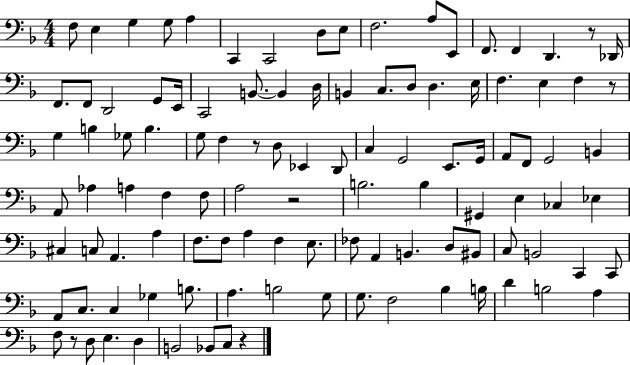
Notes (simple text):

F3/e E3/q G3/q G3/e A3/q C2/q C2/h D3/e E3/e F3/h. A3/e E2/e F2/e. F2/q D2/q. R/e Db2/s F2/e. F2/e D2/h G2/e E2/s C2/h B2/e. B2/q D3/s B2/q C3/e. D3/e D3/q. E3/s F3/q. E3/q F3/q R/e G3/q B3/q Gb3/e B3/q. G3/e F3/q R/e D3/e Eb2/q D2/e C3/q G2/h E2/e. G2/s A2/e F2/e G2/h B2/q A2/e Ab3/q A3/q F3/q F3/e A3/h R/h B3/h. B3/q G#2/q E3/q Cb3/q Eb3/q C#3/q C3/e A2/q. A3/q F3/e. F3/e A3/q F3/q E3/e. Fb3/e A2/q B2/q. D3/e B#2/e C3/e B2/h C2/q C2/e A2/e C3/e. C3/q Gb3/q B3/e. A3/q. B3/h G3/e G3/e. F3/h Bb3/q B3/s D4/q B3/h A3/q F3/e R/e D3/e E3/q. D3/q B2/h Bb2/e C3/e R/q